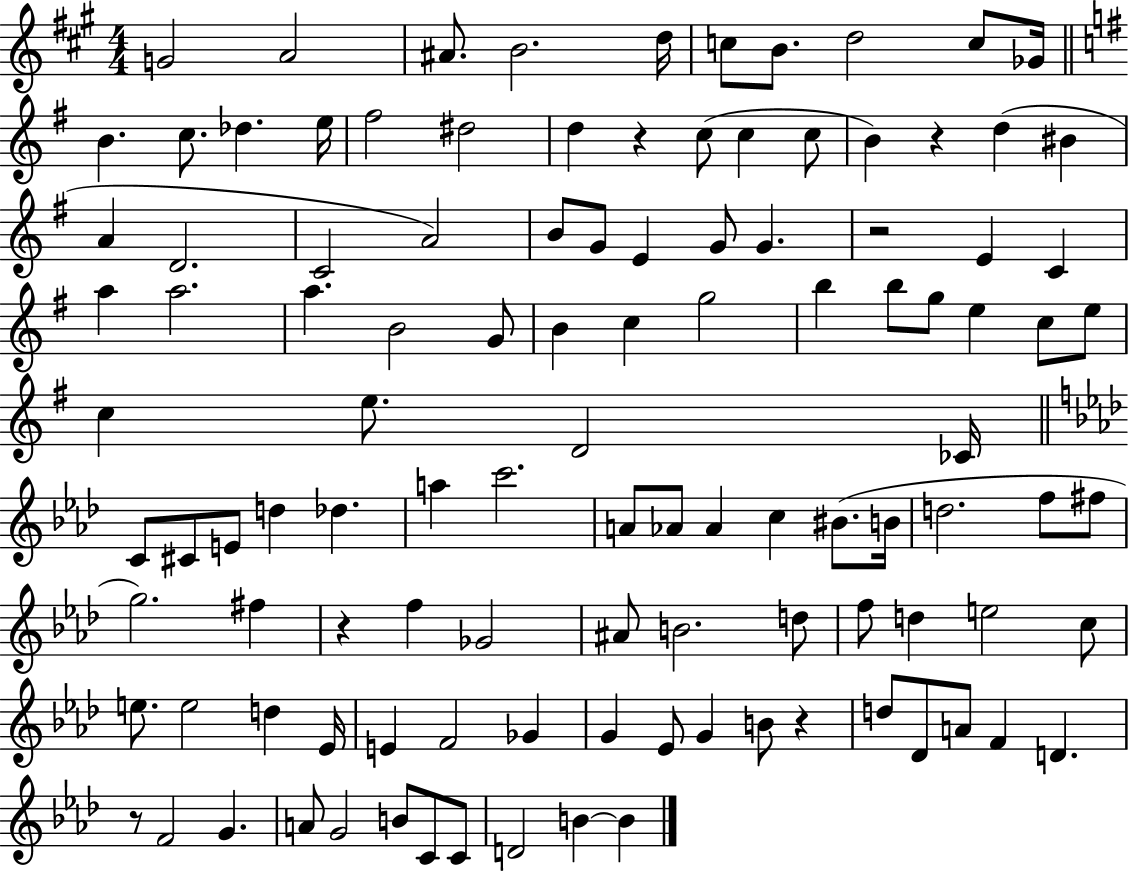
G4/h A4/h A#4/e. B4/h. D5/s C5/e B4/e. D5/h C5/e Gb4/s B4/q. C5/e. Db5/q. E5/s F#5/h D#5/h D5/q R/q C5/e C5/q C5/e B4/q R/q D5/q B#4/q A4/q D4/h. C4/h A4/h B4/e G4/e E4/q G4/e G4/q. R/h E4/q C4/q A5/q A5/h. A5/q. B4/h G4/e B4/q C5/q G5/h B5/q B5/e G5/e E5/q C5/e E5/e C5/q E5/e. D4/h Cb4/s C4/e C#4/e E4/e D5/q Db5/q. A5/q C6/h. A4/e Ab4/e Ab4/q C5/q B#4/e. B4/s D5/h. F5/e F#5/e G5/h. F#5/q R/q F5/q Gb4/h A#4/e B4/h. D5/e F5/e D5/q E5/h C5/e E5/e. E5/h D5/q Eb4/s E4/q F4/h Gb4/q G4/q Eb4/e G4/q B4/e R/q D5/e Db4/e A4/e F4/q D4/q. R/e F4/h G4/q. A4/e G4/h B4/e C4/e C4/e D4/h B4/q B4/q